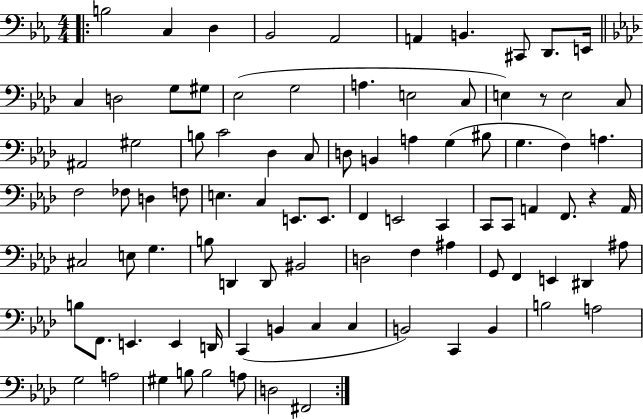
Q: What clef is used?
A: bass